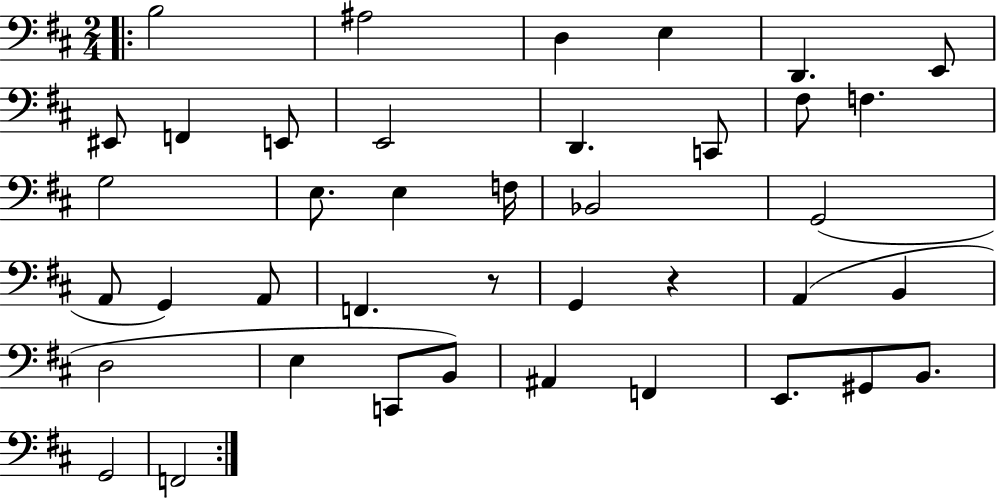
X:1
T:
M:2/4
L:1/8
K:D clef=bass
|: B,4 | ^A,4 | D,2 E,2 | D,,3 E,, |
^E,, =F,,2 =E,, | E,,4 | D,,3 =C,, | F, =F,3 |
G,4 | E,3/2 E,2 =F,/2 | _B,,4 | (G,,4 |
A,, G,,2) A,, | =F,,3 z | G,,2 z2 | (A,,2 B,,2 |
D,4 | E,2 =C,, B,,) | ^A,,2 =F,,2 | E,,3/2 ^G,, B,,3/2 |
G,,4 | =F,,4 :|